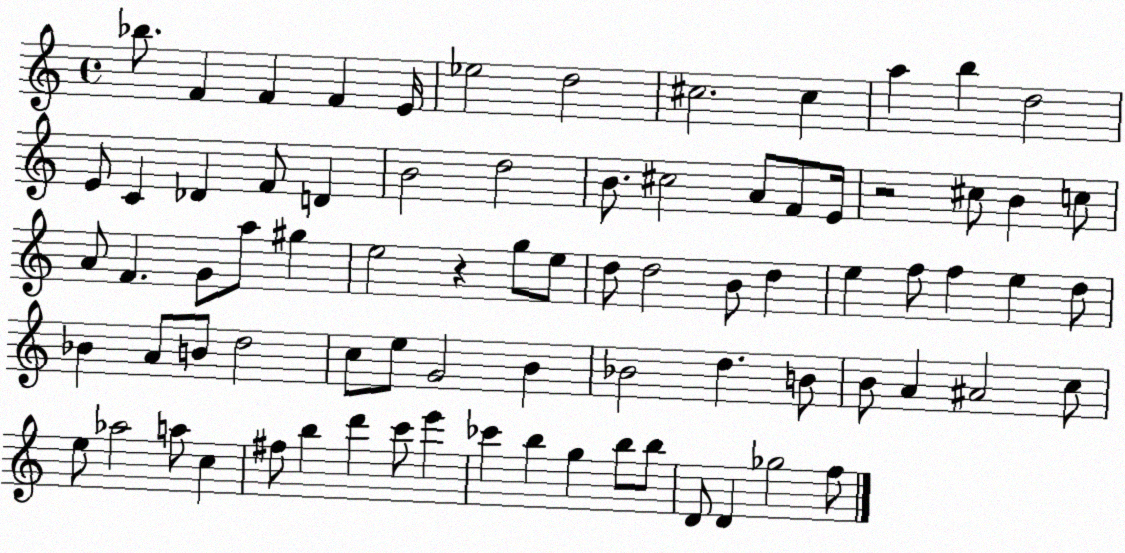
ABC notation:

X:1
T:
M:C
L:1/8
K:C
_b3/2 F2 F2 F2 E/2 | _e4 d4 | ^c6 ^c2 | a2 b2 d4 |
E C2 _D2 F =D2 | B4 d4 | B3/2 ^c4 A F E/2 | z4 ^c B2 =c |
A F3 G a ^g2 | e4 z2 g e | d d4 B d2 | e2 f f2 e2 d |
_B2 A =B d4 | c e G4 B2 | _B4 d3 =B | B A2 ^A4 c |
e _a4 =a c2 | ^f b2 d'2 c' e'2 | _c'2 b2 g2 b b | D D2 _g4 f |]